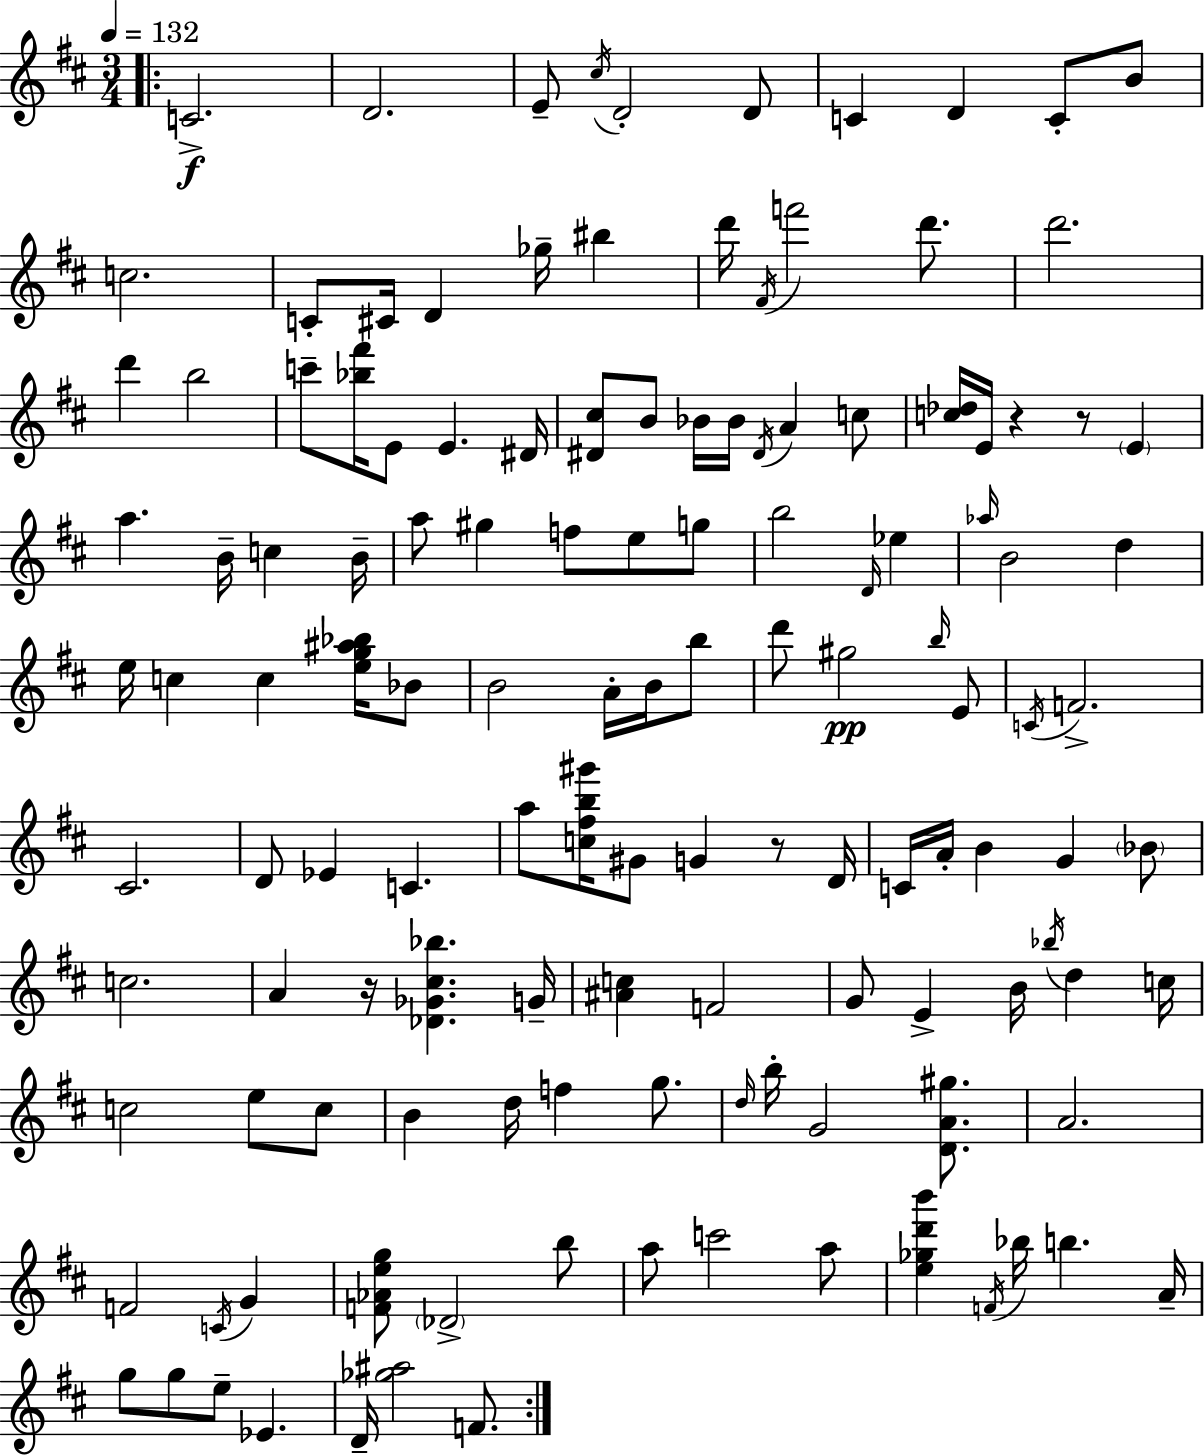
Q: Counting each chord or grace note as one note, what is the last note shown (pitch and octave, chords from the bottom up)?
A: F4